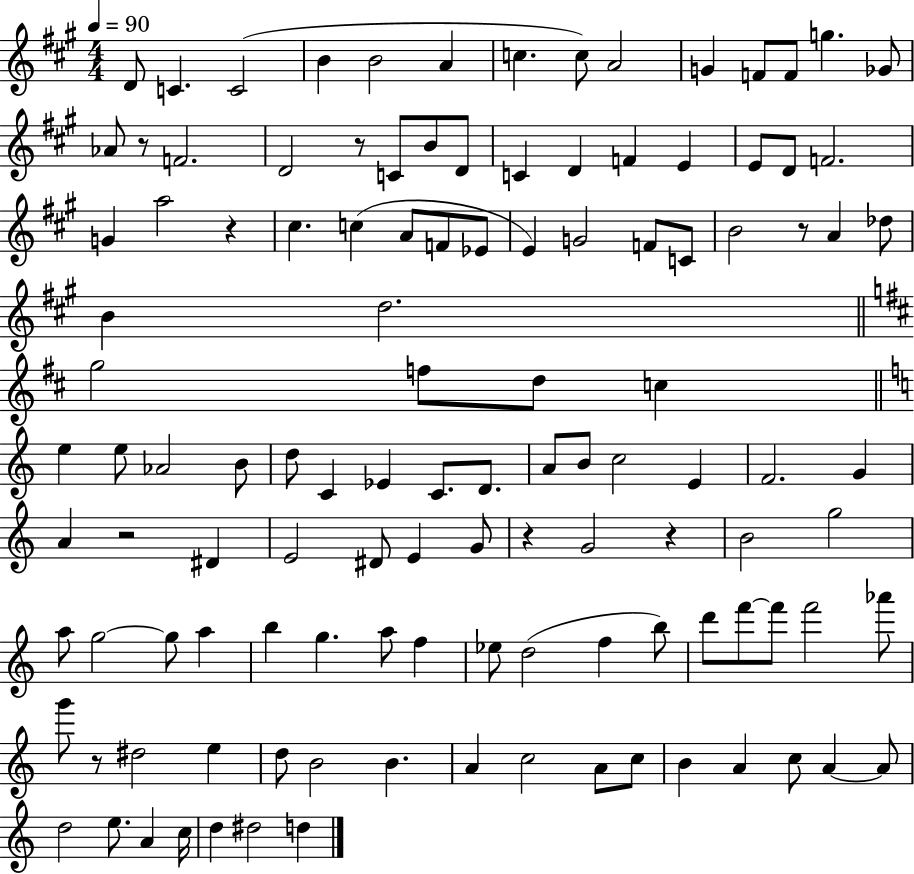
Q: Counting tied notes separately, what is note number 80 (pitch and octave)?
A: Eb5